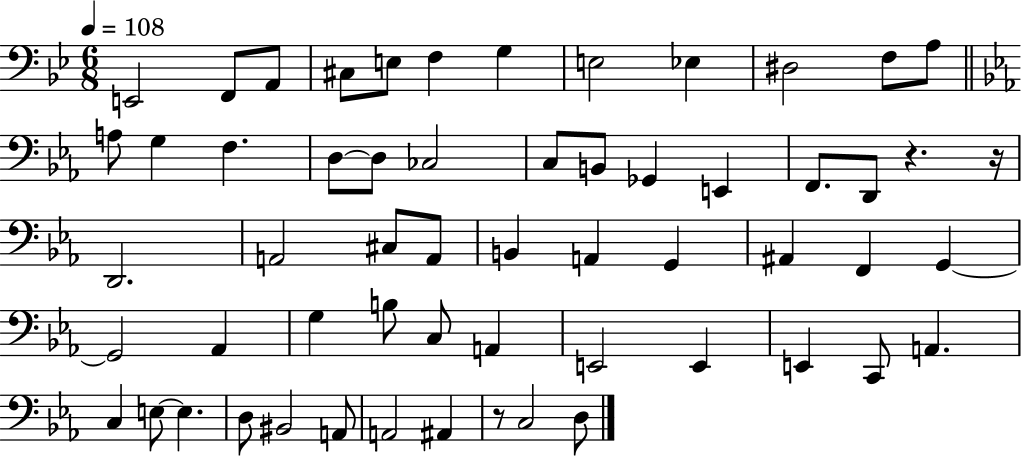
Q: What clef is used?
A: bass